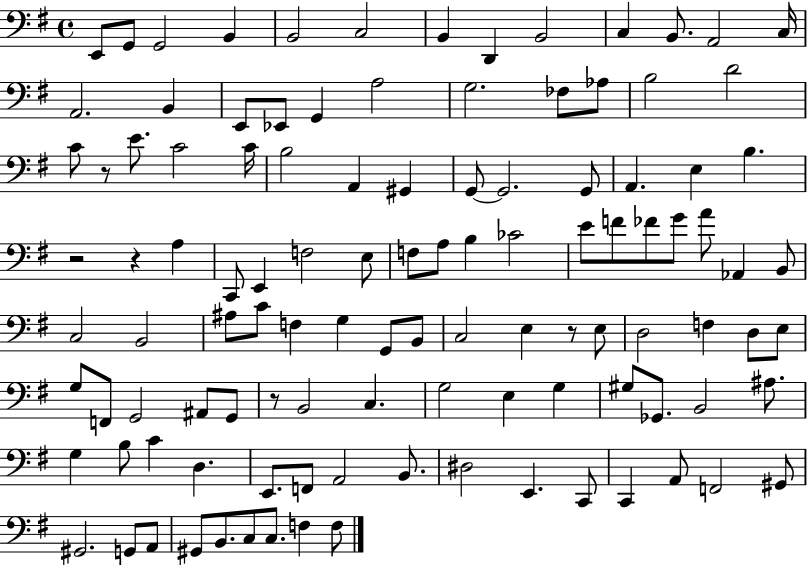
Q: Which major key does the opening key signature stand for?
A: G major